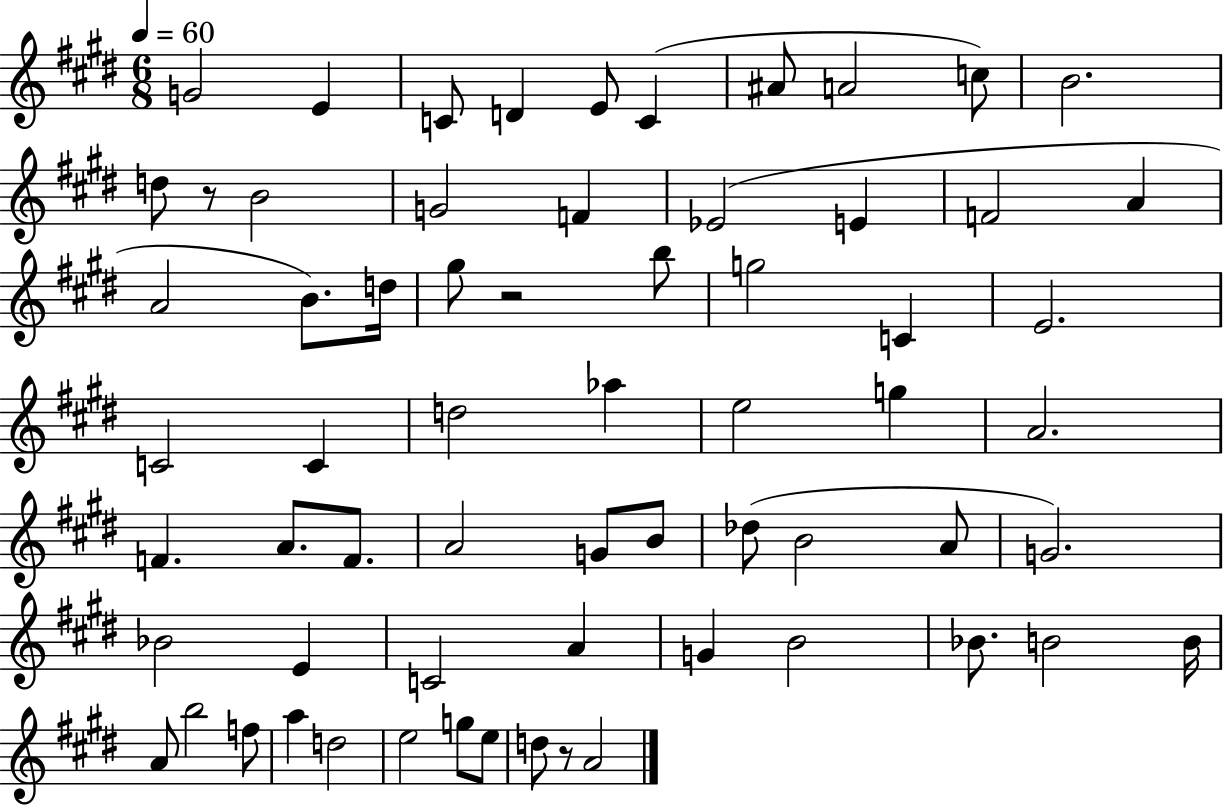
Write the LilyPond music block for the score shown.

{
  \clef treble
  \numericTimeSignature
  \time 6/8
  \key e \major
  \tempo 4 = 60
  g'2 e'4 | c'8 d'4 e'8 c'4( | ais'8 a'2 c''8) | b'2. | \break d''8 r8 b'2 | g'2 f'4 | ees'2( e'4 | f'2 a'4 | \break a'2 b'8.) d''16 | gis''8 r2 b''8 | g''2 c'4 | e'2. | \break c'2 c'4 | d''2 aes''4 | e''2 g''4 | a'2. | \break f'4. a'8. f'8. | a'2 g'8 b'8 | des''8( b'2 a'8 | g'2.) | \break bes'2 e'4 | c'2 a'4 | g'4 b'2 | bes'8. b'2 b'16 | \break a'8 b''2 f''8 | a''4 d''2 | e''2 g''8 e''8 | d''8 r8 a'2 | \break \bar "|."
}